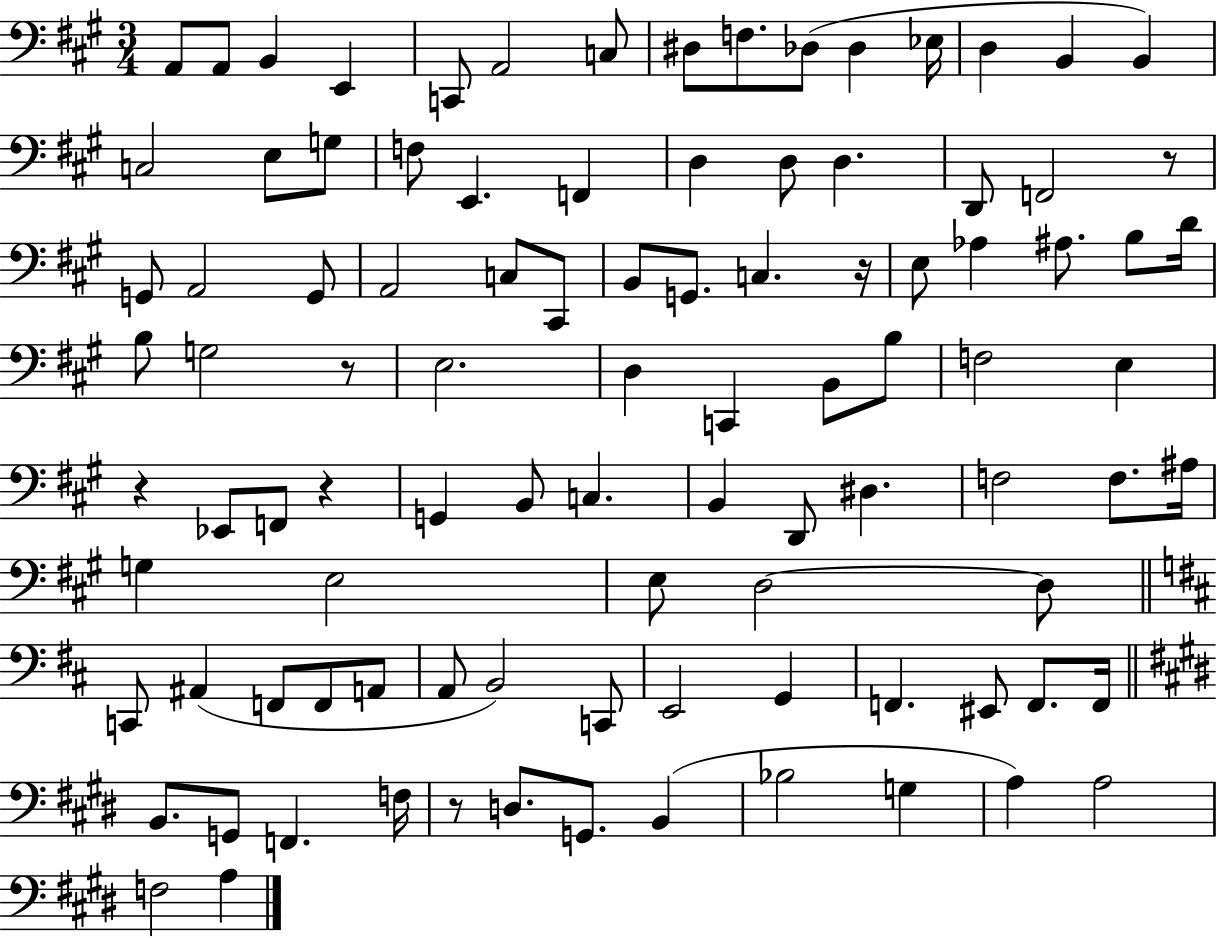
{
  \clef bass
  \numericTimeSignature
  \time 3/4
  \key a \major
  a,8 a,8 b,4 e,4 | c,8 a,2 c8 | dis8 f8. des8( des4 ees16 | d4 b,4 b,4) | \break c2 e8 g8 | f8 e,4. f,4 | d4 d8 d4. | d,8 f,2 r8 | \break g,8 a,2 g,8 | a,2 c8 cis,8 | b,8 g,8. c4. r16 | e8 aes4 ais8. b8 d'16 | \break b8 g2 r8 | e2. | d4 c,4 b,8 b8 | f2 e4 | \break r4 ees,8 f,8 r4 | g,4 b,8 c4. | b,4 d,8 dis4. | f2 f8. ais16 | \break g4 e2 | e8 d2~ d8 | \bar "||" \break \key d \major c,8 ais,4( f,8 f,8 a,8 | a,8 b,2) c,8 | e,2 g,4 | f,4. eis,8 f,8. f,16 | \break \bar "||" \break \key e \major b,8. g,8 f,4. f16 | r8 d8. g,8. b,4( | bes2 g4 | a4) a2 | \break f2 a4 | \bar "|."
}